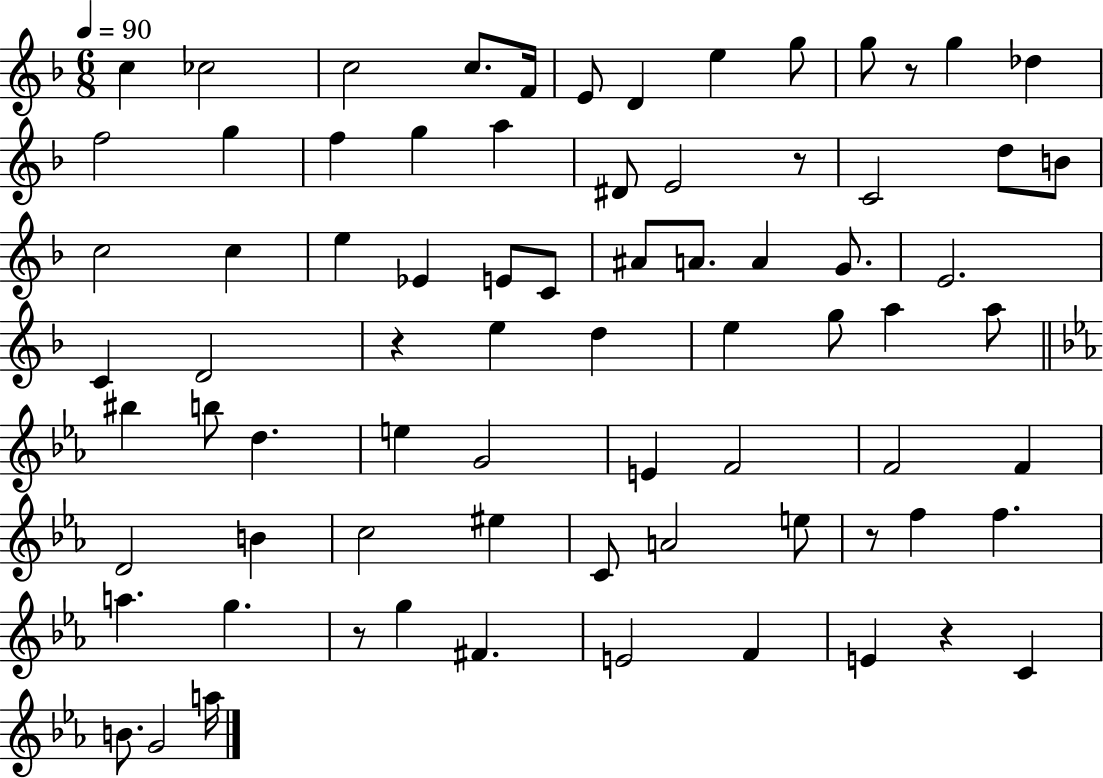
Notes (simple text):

C5/q Cb5/h C5/h C5/e. F4/s E4/e D4/q E5/q G5/e G5/e R/e G5/q Db5/q F5/h G5/q F5/q G5/q A5/q D#4/e E4/h R/e C4/h D5/e B4/e C5/h C5/q E5/q Eb4/q E4/e C4/e A#4/e A4/e. A4/q G4/e. E4/h. C4/q D4/h R/q E5/q D5/q E5/q G5/e A5/q A5/e B#5/q B5/e D5/q. E5/q G4/h E4/q F4/h F4/h F4/q D4/h B4/q C5/h E#5/q C4/e A4/h E5/e R/e F5/q F5/q. A5/q. G5/q. R/e G5/q F#4/q. E4/h F4/q E4/q R/q C4/q B4/e. G4/h A5/s